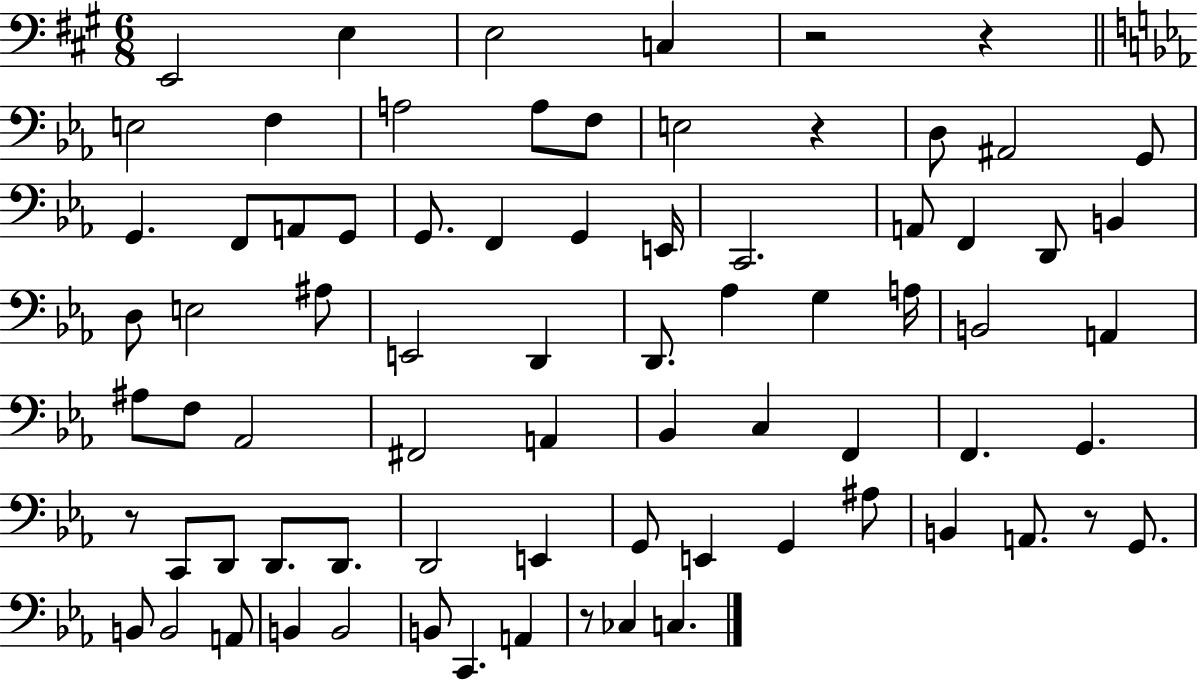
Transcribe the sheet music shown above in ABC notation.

X:1
T:
M:6/8
L:1/8
K:A clef=bass
E,,4 E,2 | E,4 =C,2 | z4 z2 ||
K:Eb clef=bass
=E,4 F,2 | =A,4 =A, F, | =E,4 z2 | D, ^A,,4 G,, |
G,,3 F,, =A,, G,, | G,,3/2 F,,2 G,,2 =E,,/2 | C,,6 | =A,, F,,2 D,, =B,,2 |
D, =E,4 ^A, | =E,,4 D,,2 | D,,3/2 A,2 G,2 =A,/2 | =B,,4 =A,,2 |
^A, F, _A,,4 | ^F,,4 =A,,2 | B,,2 C,2 F,,2 | F,,3 G,,3 |
z C,, D,, D,,3/2 D,,3/2 | D,,4 =E,,2 | G,, =E,,2 G,,2 ^A, | =B,,2 =A,,3/2 z G,,3/2 |
=B,, =B,,4 =A,, | =B,,2 =B,,4 | =B,, C,,3 =A,,2 | z _C,2 =C,3 |]